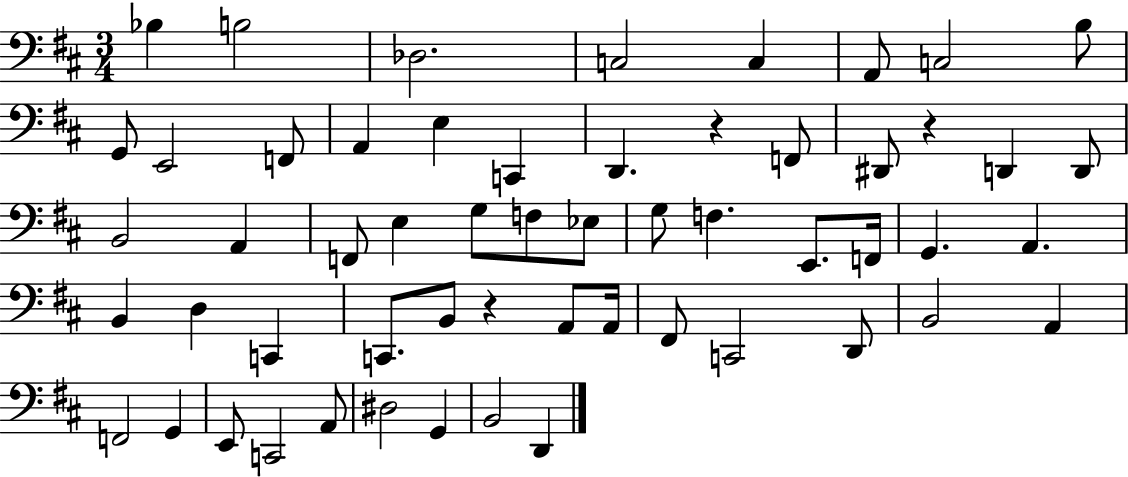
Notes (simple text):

Bb3/q B3/h Db3/h. C3/h C3/q A2/e C3/h B3/e G2/e E2/h F2/e A2/q E3/q C2/q D2/q. R/q F2/e D#2/e R/q D2/q D2/e B2/h A2/q F2/e E3/q G3/e F3/e Eb3/e G3/e F3/q. E2/e. F2/s G2/q. A2/q. B2/q D3/q C2/q C2/e. B2/e R/q A2/e A2/s F#2/e C2/h D2/e B2/h A2/q F2/h G2/q E2/e C2/h A2/e D#3/h G2/q B2/h D2/q